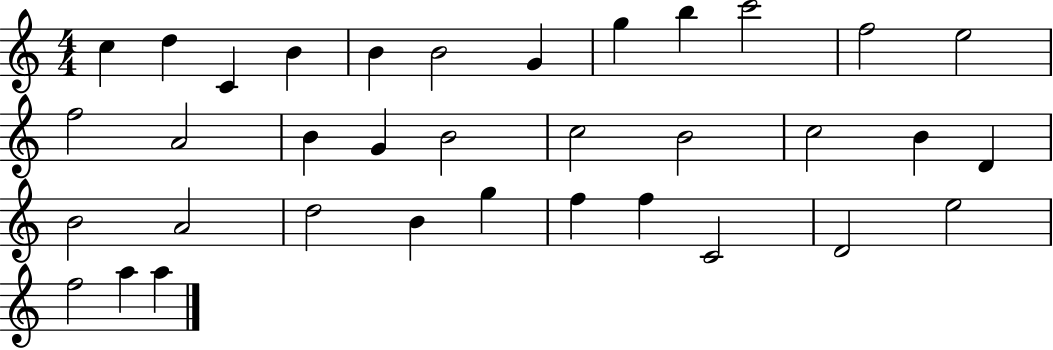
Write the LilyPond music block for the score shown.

{
  \clef treble
  \numericTimeSignature
  \time 4/4
  \key c \major
  c''4 d''4 c'4 b'4 | b'4 b'2 g'4 | g''4 b''4 c'''2 | f''2 e''2 | \break f''2 a'2 | b'4 g'4 b'2 | c''2 b'2 | c''2 b'4 d'4 | \break b'2 a'2 | d''2 b'4 g''4 | f''4 f''4 c'2 | d'2 e''2 | \break f''2 a''4 a''4 | \bar "|."
}